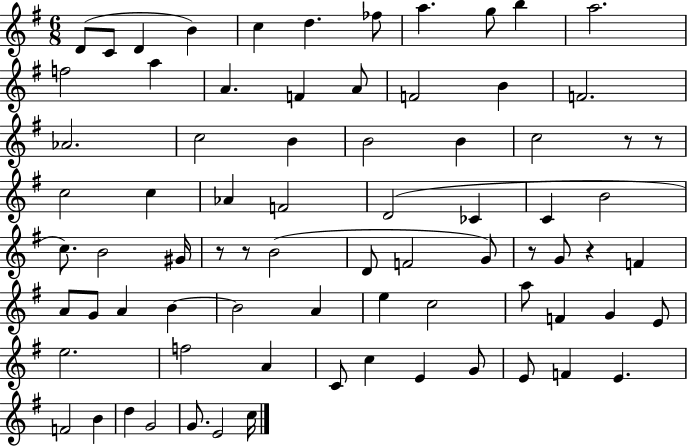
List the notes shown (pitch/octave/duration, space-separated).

D4/e C4/e D4/q B4/q C5/q D5/q. Fb5/e A5/q. G5/e B5/q A5/h. F5/h A5/q A4/q. F4/q A4/e F4/h B4/q F4/h. Ab4/h. C5/h B4/q B4/h B4/q C5/h R/e R/e C5/h C5/q Ab4/q F4/h D4/h Cb4/q C4/q B4/h C5/e. B4/h G#4/s R/e R/e B4/h D4/e F4/h G4/e R/e G4/e R/q F4/q A4/e G4/e A4/q B4/q B4/h A4/q E5/q C5/h A5/e F4/q G4/q E4/e E5/h. F5/h A4/q C4/e C5/q E4/q G4/e E4/e F4/q E4/q. F4/h B4/q D5/q G4/h G4/e. E4/h C5/s